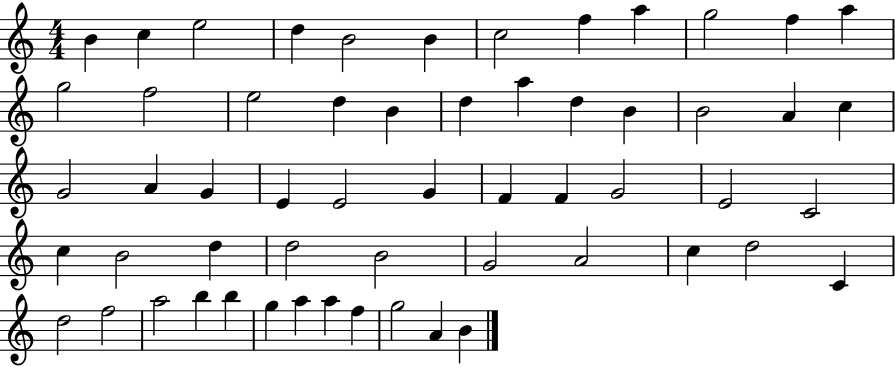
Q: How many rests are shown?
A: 0